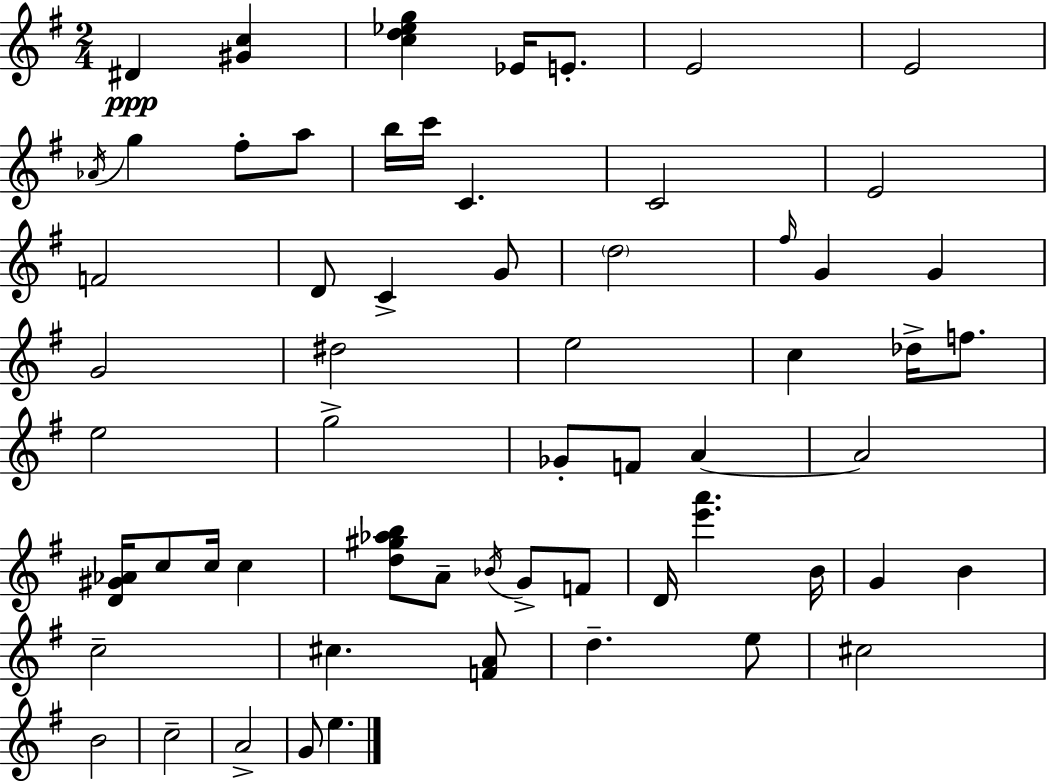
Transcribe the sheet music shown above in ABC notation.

X:1
T:
M:2/4
L:1/8
K:Em
!ppp!^D2 [^Gc]2 | [cd_eg]2 _E/2 .=E3/2 | E4 | E4 |
{/_A/2} g2 .f =a | b/2 c'/2 C3 | C4 | E4 |
=F4 | D !accent!C2 G | d4 | {f/2} G2 G2 |
G4 | ^d4 | e4 | c2 !accent!_d/2 =f3/2 |
e4 | !accent!g4 | ._G =F A2- | A4 |
[D^G_A]/2 c c/2 c2 | [d^g_ab] !tenuto!=A {/_B/2} !accent!=G =F | D/2 [e'a']3 B/2 | G2 B2 |
!tenuto!c4 | ^c3 [=FA] | !tenuto!d3 e | ^c4 |
B4 | !tenuto!c4 | !accent!A4 | G e3 |]